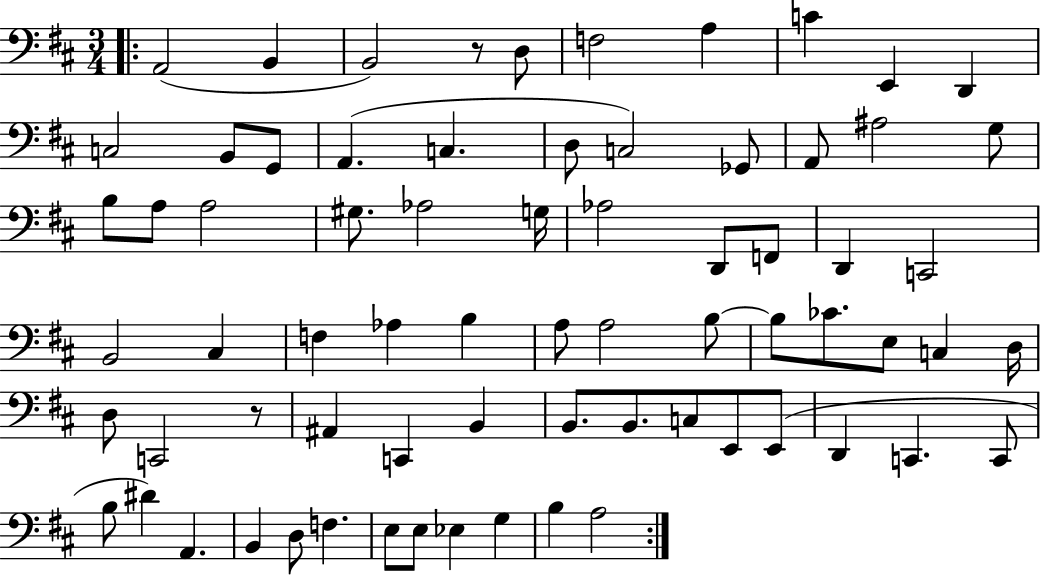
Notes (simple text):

A2/h B2/q B2/h R/e D3/e F3/h A3/q C4/q E2/q D2/q C3/h B2/e G2/e A2/q. C3/q. D3/e C3/h Gb2/e A2/e A#3/h G3/e B3/e A3/e A3/h G#3/e. Ab3/h G3/s Ab3/h D2/e F2/e D2/q C2/h B2/h C#3/q F3/q Ab3/q B3/q A3/e A3/h B3/e B3/e Cb4/e. E3/e C3/q D3/s D3/e C2/h R/e A#2/q C2/q B2/q B2/e. B2/e. C3/e E2/e E2/e D2/q C2/q. C2/e B3/e D#4/q A2/q. B2/q D3/e F3/q. E3/e E3/e Eb3/q G3/q B3/q A3/h